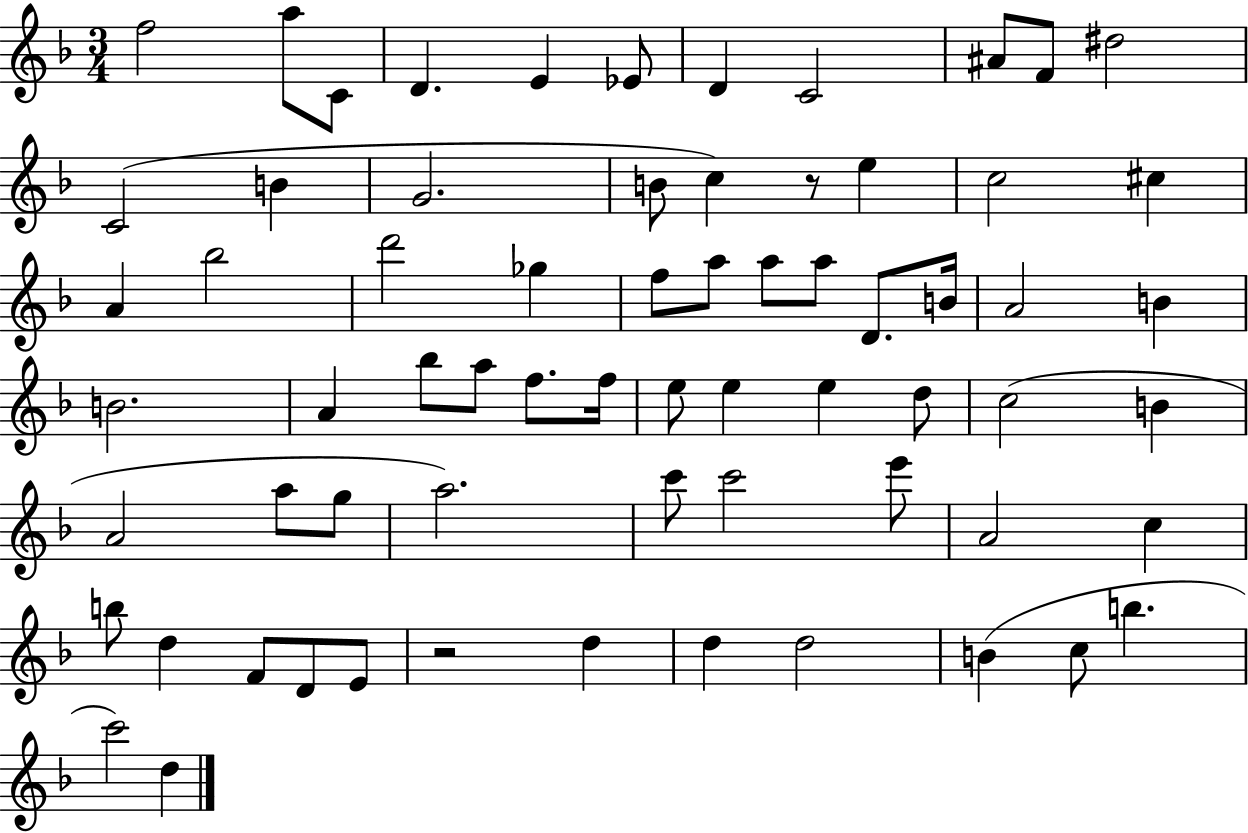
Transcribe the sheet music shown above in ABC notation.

X:1
T:
M:3/4
L:1/8
K:F
f4 a C | D3 E2 _E | D2 C4 | ^A F ^d4 |
(C4 =B2 | G6 | =B c2) z e2 | c4 ^c2 |
A2 b4 | d'4 _g2 | f a a a D3/2 =B/2 | A4 =B2 |
=B6 | A2 b a f3/2 f/2 | e e2 e2 d | (c4 =B2 |
A4 a g | a6) | c' c'4 e' | A4 c2 |
=b d2 F D E | z4 d2 | d2 d4 | (=B2 c =b3 |
c'4) d2 |]